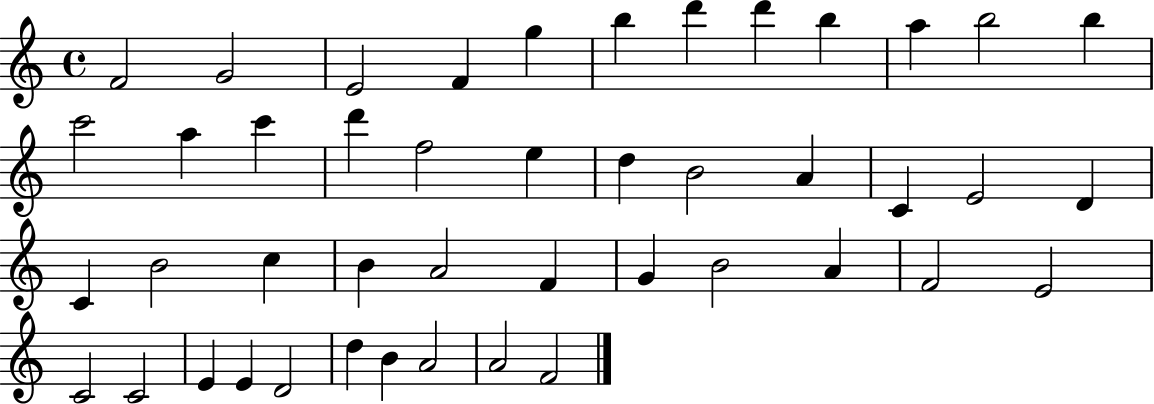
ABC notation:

X:1
T:
M:C
L:1/8
K:C
F4 G4 | E4 F2 g2 | b2 d'2 d'2 b2 | a2 b4 b2 |
c'4 a2 c'2 | d'2 f4 e2 | d2 B4 A2 | C2 E4 D2 |
C2 B4 c2 | B2 A4 F2 | G2 B4 A2 | F4 E4 |
C4 C4 | E2 E2 D4 | d2 B2 A4 | A4 F4 |]